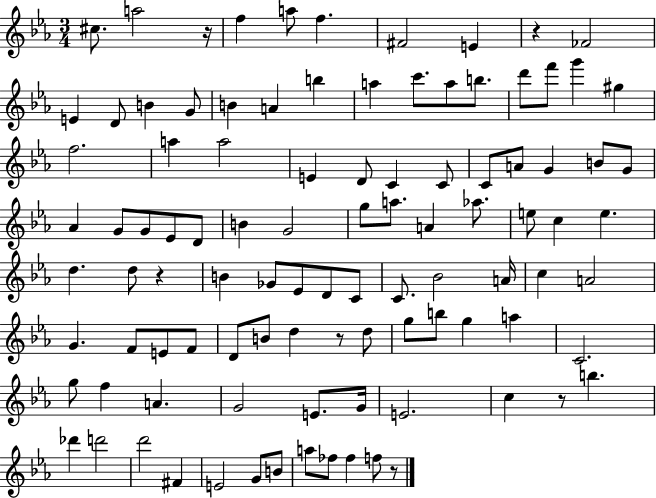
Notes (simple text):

C#5/e. A5/h R/s F5/q A5/e F5/q. F#4/h E4/q R/q Fb4/h E4/q D4/e B4/q G4/e B4/q A4/q B5/q A5/q C6/e. A5/e B5/e. D6/e F6/e G6/q G#5/q F5/h. A5/q A5/h E4/q D4/e C4/q C4/e C4/e A4/e G4/q B4/e G4/e Ab4/q G4/e G4/e Eb4/e D4/e B4/q G4/h G5/e A5/e. A4/q Ab5/e. E5/e C5/q E5/q. D5/q. D5/e R/q B4/q Gb4/e Eb4/e D4/e C4/e C4/e. Bb4/h A4/s C5/q A4/h G4/q. F4/e E4/e F4/e D4/e B4/e D5/q R/e D5/e G5/e B5/e G5/q A5/q C4/h. G5/e F5/q A4/q. G4/h E4/e. G4/s E4/h. C5/q R/e B5/q. Db6/q D6/h D6/h F#4/q E4/h G4/e B4/e A5/e Fb5/e Fb5/q F5/e R/e